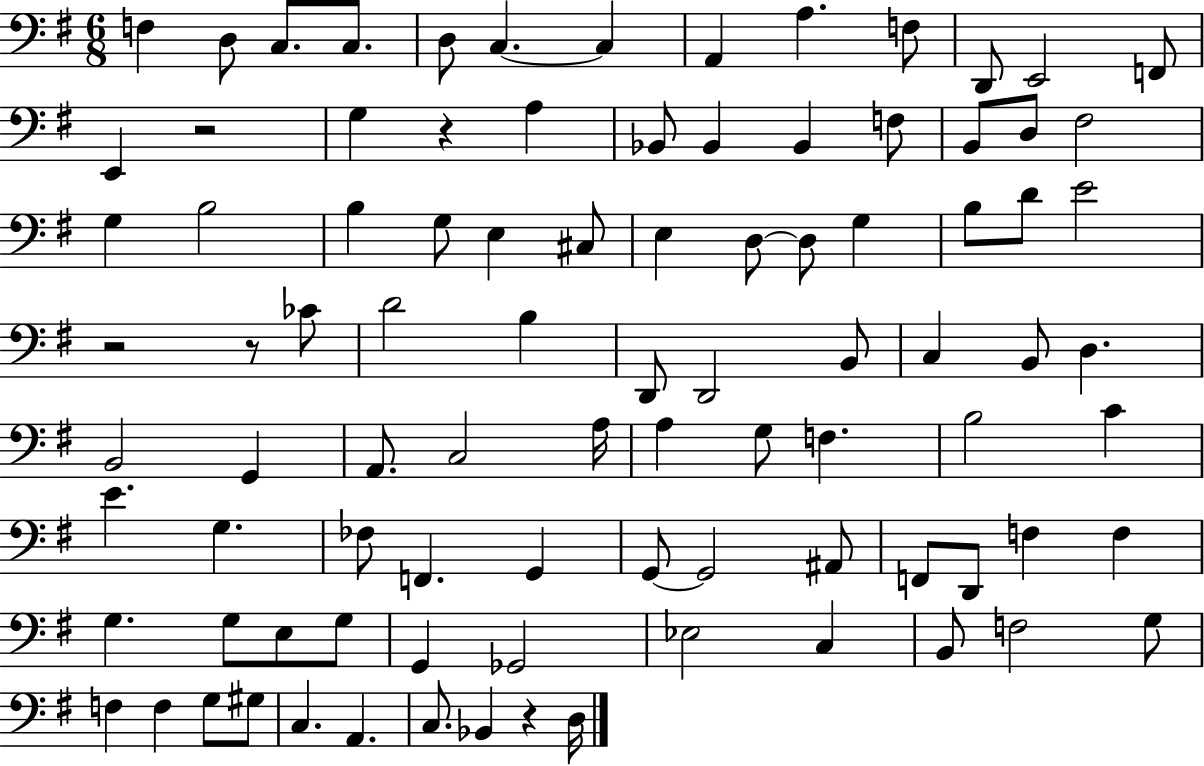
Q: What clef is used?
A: bass